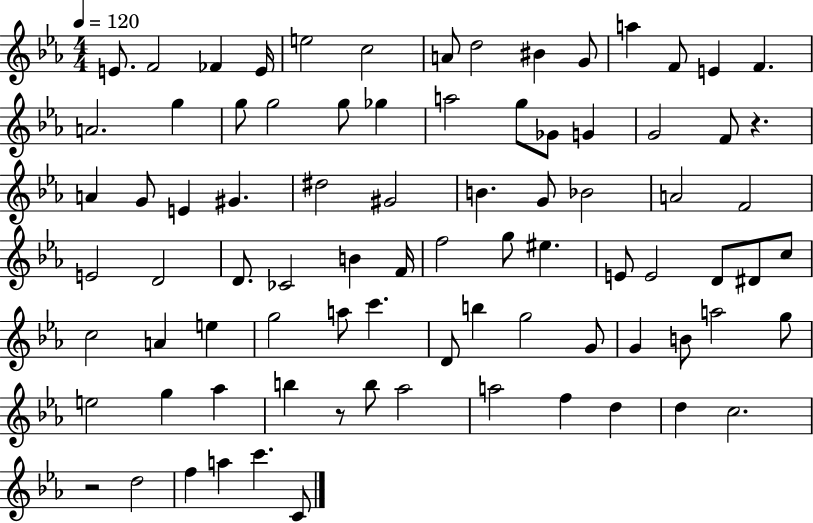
X:1
T:
M:4/4
L:1/8
Q:1/4=120
K:Eb
=E3/2 F4 _F2 =E/2 | =e4 c4 | =A d4 ^B2 G | =a2 F =E2 F3 |
=A6 g2 | g g4 g _g2 | =a4 g _G =G2 | G4 F z3 |
=A2 G =E2 ^G3 | ^d4 ^G4 | =B3 G _B4 | =A4 F4 |
=E4 D4 | D3/2 _C4 =B2 F/2 | f4 g ^e3 | =E =E4 D ^D c |
c4 =A2 =e2 | g4 =a c'3 | D =b2 g4 G | G2 =B =a4 g |
=e4 g2 a2 | =b2 z =b a4 | =a4 f2 d2 | d2 c6 |
z4 d4 | f2 =a2 c'3 C |]